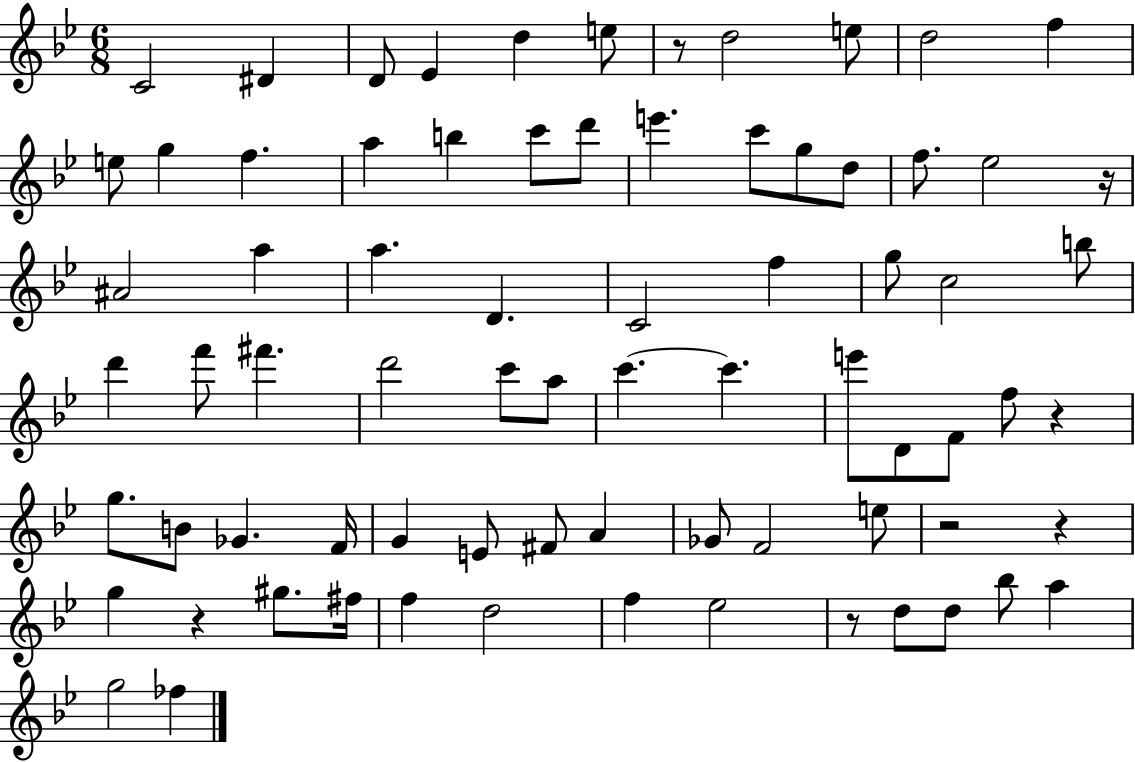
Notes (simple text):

C4/h D#4/q D4/e Eb4/q D5/q E5/e R/e D5/h E5/e D5/h F5/q E5/e G5/q F5/q. A5/q B5/q C6/e D6/e E6/q. C6/e G5/e D5/e F5/e. Eb5/h R/s A#4/h A5/q A5/q. D4/q. C4/h F5/q G5/e C5/h B5/e D6/q F6/e F#6/q. D6/h C6/e A5/e C6/q. C6/q. E6/e D4/e F4/e F5/e R/q G5/e. B4/e Gb4/q. F4/s G4/q E4/e F#4/e A4/q Gb4/e F4/h E5/e R/h R/q G5/q R/q G#5/e. F#5/s F5/q D5/h F5/q Eb5/h R/e D5/e D5/e Bb5/e A5/q G5/h Fb5/q